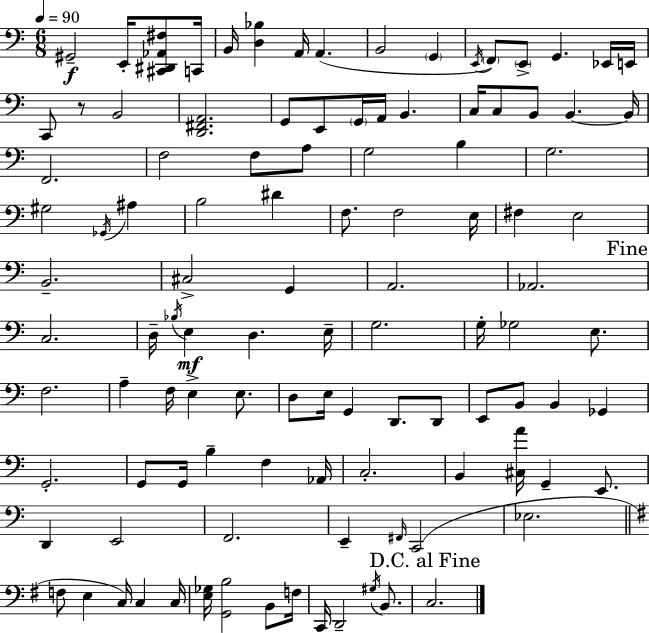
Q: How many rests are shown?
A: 1